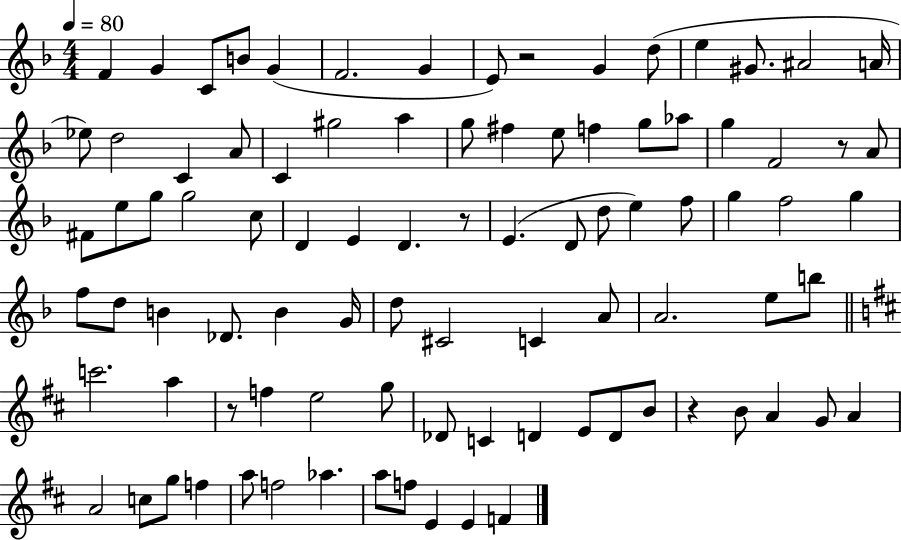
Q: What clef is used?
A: treble